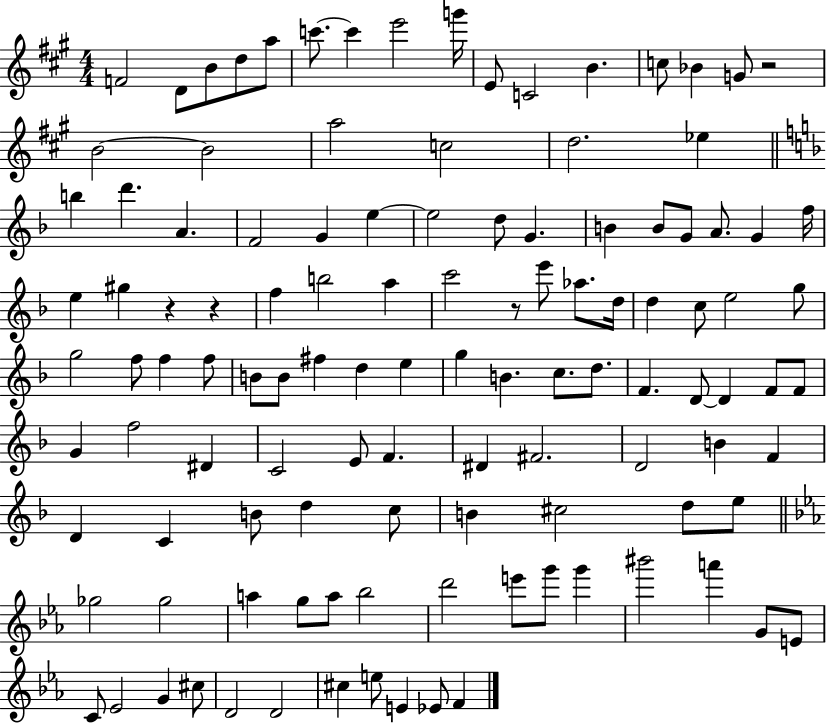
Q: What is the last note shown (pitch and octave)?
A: F4